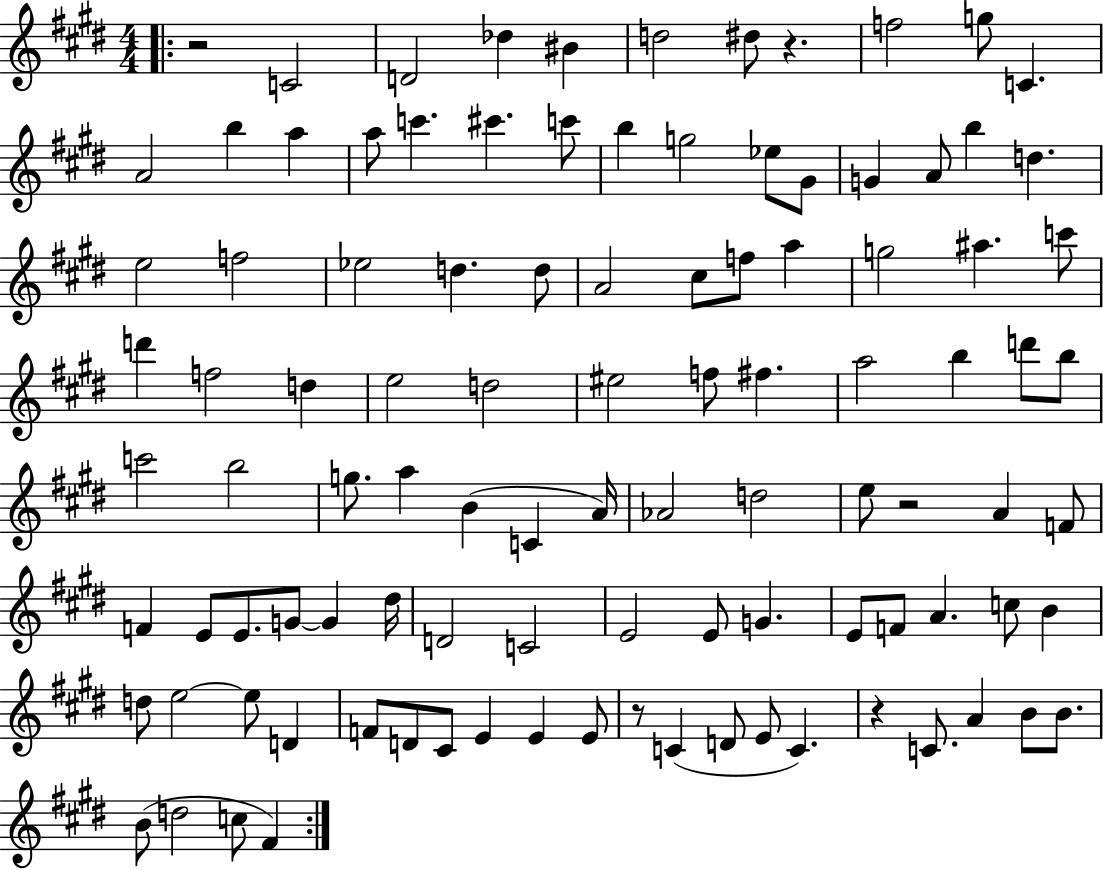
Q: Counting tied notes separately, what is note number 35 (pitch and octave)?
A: A#5